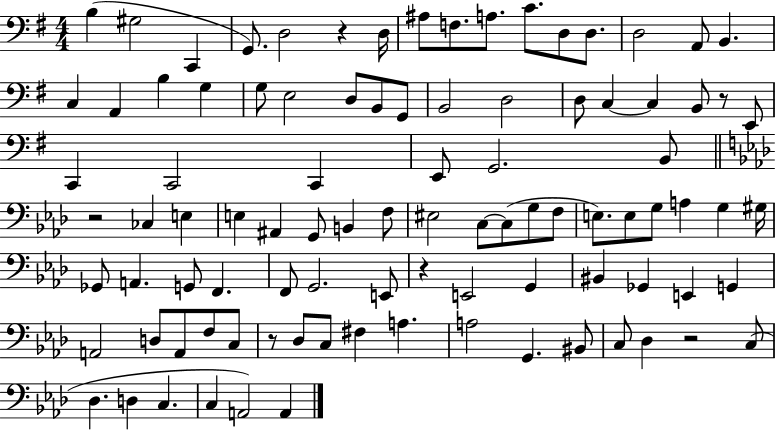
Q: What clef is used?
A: bass